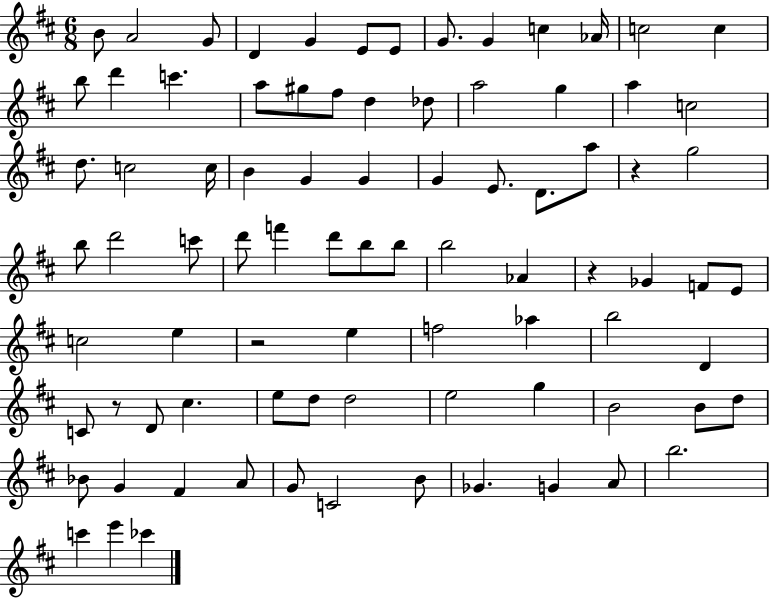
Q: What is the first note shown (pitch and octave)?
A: B4